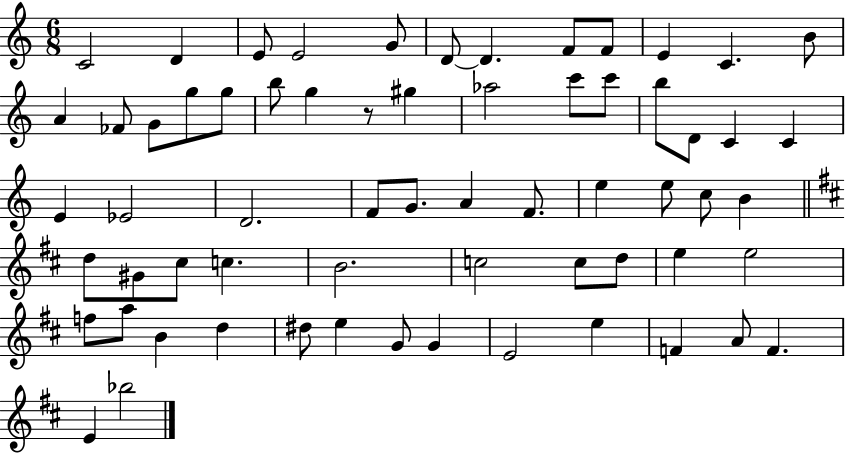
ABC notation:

X:1
T:
M:6/8
L:1/8
K:C
C4 D2 | E E4 G | D- D3 F F | E2 C3 B |
A2 _F G g g | b g2 z ^g2 | _a4 c' c' | b D C2 C2 |
E2 _E4 | D6 | F G3/2 A2 F3/2 | e2 e c B2 ||
K:Bm
d ^G c =c3 | B6 | =c4 =c d | e2 e4 |
=f a B2 d2 | ^d e2 G G2 | E4 e2 | =F2 A =F3 |
E2 _b4 |]